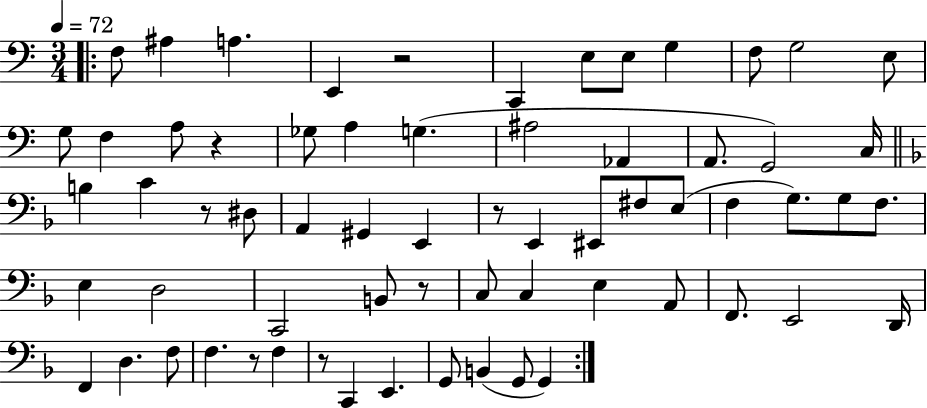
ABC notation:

X:1
T:
M:3/4
L:1/8
Q:1/4=72
K:C clef=bass
|: F, ^A,2 =A,3 | E,,2 z4 | C,,2 E, E, G,2 | F, G,4 E, |
G, F,2 A, z2 | _G, A,2 (=G,3 | ^A,4 _A,,2 | A,,3/2 G,,4) C,/2 ||
K:F clef=bass
=B,2 C2 z ^D, | A,,2 ^G,,2 E,,2 | z E,,2 ^E,, ^F, (=E, | F,2 G,3/2) G, F,3/2 |
E,2 D,4 | C,,4 =B,, z | C, C,2 E,2 A,, | F,,3/2 E,,4 D,,/2 |
F,,2 D,3 F, | F,3 z F,2 | z C,,2 E,,3 | G,, (=B,,2 G,, G,,2) :|